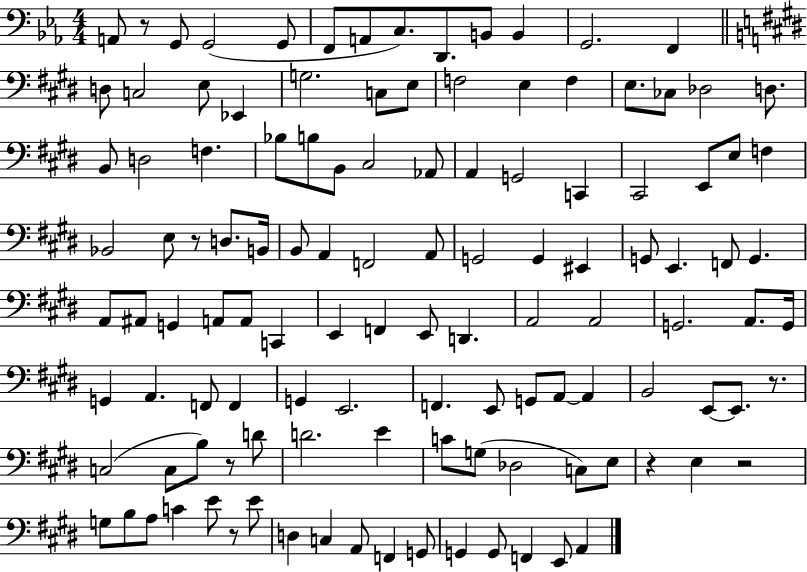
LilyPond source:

{
  \clef bass
  \numericTimeSignature
  \time 4/4
  \key ees \major
  a,8 r8 g,8 g,2( g,8 | f,8 a,8 c8.) d,8. b,8 b,4 | g,2. f,4 | \bar "||" \break \key e \major d8 c2 e8 ees,4 | g2. c8 e8 | f2 e4 f4 | e8. ces8 des2 d8. | \break b,8 d2 f4. | bes8 b8 b,8 cis2 aes,8 | a,4 g,2 c,4 | cis,2 e,8 e8 f4 | \break bes,2 e8 r8 d8. b,16 | b,8 a,4 f,2 a,8 | g,2 g,4 eis,4 | g,8 e,4. f,8 g,4. | \break a,8 ais,8 g,4 a,8 a,8 c,4 | e,4 f,4 e,8 d,4. | a,2 a,2 | g,2. a,8. g,16 | \break g,4 a,4. f,8 f,4 | g,4 e,2. | f,4. e,8 g,8 a,8~ a,4 | b,2 e,8~ e,8. r8. | \break c2( c8 b8) r8 d'8 | d'2. e'4 | c'8 g8( des2 c8) e8 | r4 e4 r2 | \break g8 b8 a8 c'4 e'8 r8 e'8 | d4 c4 a,8 f,4 g,8 | g,4 g,8 f,4 e,8 a,4 | \bar "|."
}